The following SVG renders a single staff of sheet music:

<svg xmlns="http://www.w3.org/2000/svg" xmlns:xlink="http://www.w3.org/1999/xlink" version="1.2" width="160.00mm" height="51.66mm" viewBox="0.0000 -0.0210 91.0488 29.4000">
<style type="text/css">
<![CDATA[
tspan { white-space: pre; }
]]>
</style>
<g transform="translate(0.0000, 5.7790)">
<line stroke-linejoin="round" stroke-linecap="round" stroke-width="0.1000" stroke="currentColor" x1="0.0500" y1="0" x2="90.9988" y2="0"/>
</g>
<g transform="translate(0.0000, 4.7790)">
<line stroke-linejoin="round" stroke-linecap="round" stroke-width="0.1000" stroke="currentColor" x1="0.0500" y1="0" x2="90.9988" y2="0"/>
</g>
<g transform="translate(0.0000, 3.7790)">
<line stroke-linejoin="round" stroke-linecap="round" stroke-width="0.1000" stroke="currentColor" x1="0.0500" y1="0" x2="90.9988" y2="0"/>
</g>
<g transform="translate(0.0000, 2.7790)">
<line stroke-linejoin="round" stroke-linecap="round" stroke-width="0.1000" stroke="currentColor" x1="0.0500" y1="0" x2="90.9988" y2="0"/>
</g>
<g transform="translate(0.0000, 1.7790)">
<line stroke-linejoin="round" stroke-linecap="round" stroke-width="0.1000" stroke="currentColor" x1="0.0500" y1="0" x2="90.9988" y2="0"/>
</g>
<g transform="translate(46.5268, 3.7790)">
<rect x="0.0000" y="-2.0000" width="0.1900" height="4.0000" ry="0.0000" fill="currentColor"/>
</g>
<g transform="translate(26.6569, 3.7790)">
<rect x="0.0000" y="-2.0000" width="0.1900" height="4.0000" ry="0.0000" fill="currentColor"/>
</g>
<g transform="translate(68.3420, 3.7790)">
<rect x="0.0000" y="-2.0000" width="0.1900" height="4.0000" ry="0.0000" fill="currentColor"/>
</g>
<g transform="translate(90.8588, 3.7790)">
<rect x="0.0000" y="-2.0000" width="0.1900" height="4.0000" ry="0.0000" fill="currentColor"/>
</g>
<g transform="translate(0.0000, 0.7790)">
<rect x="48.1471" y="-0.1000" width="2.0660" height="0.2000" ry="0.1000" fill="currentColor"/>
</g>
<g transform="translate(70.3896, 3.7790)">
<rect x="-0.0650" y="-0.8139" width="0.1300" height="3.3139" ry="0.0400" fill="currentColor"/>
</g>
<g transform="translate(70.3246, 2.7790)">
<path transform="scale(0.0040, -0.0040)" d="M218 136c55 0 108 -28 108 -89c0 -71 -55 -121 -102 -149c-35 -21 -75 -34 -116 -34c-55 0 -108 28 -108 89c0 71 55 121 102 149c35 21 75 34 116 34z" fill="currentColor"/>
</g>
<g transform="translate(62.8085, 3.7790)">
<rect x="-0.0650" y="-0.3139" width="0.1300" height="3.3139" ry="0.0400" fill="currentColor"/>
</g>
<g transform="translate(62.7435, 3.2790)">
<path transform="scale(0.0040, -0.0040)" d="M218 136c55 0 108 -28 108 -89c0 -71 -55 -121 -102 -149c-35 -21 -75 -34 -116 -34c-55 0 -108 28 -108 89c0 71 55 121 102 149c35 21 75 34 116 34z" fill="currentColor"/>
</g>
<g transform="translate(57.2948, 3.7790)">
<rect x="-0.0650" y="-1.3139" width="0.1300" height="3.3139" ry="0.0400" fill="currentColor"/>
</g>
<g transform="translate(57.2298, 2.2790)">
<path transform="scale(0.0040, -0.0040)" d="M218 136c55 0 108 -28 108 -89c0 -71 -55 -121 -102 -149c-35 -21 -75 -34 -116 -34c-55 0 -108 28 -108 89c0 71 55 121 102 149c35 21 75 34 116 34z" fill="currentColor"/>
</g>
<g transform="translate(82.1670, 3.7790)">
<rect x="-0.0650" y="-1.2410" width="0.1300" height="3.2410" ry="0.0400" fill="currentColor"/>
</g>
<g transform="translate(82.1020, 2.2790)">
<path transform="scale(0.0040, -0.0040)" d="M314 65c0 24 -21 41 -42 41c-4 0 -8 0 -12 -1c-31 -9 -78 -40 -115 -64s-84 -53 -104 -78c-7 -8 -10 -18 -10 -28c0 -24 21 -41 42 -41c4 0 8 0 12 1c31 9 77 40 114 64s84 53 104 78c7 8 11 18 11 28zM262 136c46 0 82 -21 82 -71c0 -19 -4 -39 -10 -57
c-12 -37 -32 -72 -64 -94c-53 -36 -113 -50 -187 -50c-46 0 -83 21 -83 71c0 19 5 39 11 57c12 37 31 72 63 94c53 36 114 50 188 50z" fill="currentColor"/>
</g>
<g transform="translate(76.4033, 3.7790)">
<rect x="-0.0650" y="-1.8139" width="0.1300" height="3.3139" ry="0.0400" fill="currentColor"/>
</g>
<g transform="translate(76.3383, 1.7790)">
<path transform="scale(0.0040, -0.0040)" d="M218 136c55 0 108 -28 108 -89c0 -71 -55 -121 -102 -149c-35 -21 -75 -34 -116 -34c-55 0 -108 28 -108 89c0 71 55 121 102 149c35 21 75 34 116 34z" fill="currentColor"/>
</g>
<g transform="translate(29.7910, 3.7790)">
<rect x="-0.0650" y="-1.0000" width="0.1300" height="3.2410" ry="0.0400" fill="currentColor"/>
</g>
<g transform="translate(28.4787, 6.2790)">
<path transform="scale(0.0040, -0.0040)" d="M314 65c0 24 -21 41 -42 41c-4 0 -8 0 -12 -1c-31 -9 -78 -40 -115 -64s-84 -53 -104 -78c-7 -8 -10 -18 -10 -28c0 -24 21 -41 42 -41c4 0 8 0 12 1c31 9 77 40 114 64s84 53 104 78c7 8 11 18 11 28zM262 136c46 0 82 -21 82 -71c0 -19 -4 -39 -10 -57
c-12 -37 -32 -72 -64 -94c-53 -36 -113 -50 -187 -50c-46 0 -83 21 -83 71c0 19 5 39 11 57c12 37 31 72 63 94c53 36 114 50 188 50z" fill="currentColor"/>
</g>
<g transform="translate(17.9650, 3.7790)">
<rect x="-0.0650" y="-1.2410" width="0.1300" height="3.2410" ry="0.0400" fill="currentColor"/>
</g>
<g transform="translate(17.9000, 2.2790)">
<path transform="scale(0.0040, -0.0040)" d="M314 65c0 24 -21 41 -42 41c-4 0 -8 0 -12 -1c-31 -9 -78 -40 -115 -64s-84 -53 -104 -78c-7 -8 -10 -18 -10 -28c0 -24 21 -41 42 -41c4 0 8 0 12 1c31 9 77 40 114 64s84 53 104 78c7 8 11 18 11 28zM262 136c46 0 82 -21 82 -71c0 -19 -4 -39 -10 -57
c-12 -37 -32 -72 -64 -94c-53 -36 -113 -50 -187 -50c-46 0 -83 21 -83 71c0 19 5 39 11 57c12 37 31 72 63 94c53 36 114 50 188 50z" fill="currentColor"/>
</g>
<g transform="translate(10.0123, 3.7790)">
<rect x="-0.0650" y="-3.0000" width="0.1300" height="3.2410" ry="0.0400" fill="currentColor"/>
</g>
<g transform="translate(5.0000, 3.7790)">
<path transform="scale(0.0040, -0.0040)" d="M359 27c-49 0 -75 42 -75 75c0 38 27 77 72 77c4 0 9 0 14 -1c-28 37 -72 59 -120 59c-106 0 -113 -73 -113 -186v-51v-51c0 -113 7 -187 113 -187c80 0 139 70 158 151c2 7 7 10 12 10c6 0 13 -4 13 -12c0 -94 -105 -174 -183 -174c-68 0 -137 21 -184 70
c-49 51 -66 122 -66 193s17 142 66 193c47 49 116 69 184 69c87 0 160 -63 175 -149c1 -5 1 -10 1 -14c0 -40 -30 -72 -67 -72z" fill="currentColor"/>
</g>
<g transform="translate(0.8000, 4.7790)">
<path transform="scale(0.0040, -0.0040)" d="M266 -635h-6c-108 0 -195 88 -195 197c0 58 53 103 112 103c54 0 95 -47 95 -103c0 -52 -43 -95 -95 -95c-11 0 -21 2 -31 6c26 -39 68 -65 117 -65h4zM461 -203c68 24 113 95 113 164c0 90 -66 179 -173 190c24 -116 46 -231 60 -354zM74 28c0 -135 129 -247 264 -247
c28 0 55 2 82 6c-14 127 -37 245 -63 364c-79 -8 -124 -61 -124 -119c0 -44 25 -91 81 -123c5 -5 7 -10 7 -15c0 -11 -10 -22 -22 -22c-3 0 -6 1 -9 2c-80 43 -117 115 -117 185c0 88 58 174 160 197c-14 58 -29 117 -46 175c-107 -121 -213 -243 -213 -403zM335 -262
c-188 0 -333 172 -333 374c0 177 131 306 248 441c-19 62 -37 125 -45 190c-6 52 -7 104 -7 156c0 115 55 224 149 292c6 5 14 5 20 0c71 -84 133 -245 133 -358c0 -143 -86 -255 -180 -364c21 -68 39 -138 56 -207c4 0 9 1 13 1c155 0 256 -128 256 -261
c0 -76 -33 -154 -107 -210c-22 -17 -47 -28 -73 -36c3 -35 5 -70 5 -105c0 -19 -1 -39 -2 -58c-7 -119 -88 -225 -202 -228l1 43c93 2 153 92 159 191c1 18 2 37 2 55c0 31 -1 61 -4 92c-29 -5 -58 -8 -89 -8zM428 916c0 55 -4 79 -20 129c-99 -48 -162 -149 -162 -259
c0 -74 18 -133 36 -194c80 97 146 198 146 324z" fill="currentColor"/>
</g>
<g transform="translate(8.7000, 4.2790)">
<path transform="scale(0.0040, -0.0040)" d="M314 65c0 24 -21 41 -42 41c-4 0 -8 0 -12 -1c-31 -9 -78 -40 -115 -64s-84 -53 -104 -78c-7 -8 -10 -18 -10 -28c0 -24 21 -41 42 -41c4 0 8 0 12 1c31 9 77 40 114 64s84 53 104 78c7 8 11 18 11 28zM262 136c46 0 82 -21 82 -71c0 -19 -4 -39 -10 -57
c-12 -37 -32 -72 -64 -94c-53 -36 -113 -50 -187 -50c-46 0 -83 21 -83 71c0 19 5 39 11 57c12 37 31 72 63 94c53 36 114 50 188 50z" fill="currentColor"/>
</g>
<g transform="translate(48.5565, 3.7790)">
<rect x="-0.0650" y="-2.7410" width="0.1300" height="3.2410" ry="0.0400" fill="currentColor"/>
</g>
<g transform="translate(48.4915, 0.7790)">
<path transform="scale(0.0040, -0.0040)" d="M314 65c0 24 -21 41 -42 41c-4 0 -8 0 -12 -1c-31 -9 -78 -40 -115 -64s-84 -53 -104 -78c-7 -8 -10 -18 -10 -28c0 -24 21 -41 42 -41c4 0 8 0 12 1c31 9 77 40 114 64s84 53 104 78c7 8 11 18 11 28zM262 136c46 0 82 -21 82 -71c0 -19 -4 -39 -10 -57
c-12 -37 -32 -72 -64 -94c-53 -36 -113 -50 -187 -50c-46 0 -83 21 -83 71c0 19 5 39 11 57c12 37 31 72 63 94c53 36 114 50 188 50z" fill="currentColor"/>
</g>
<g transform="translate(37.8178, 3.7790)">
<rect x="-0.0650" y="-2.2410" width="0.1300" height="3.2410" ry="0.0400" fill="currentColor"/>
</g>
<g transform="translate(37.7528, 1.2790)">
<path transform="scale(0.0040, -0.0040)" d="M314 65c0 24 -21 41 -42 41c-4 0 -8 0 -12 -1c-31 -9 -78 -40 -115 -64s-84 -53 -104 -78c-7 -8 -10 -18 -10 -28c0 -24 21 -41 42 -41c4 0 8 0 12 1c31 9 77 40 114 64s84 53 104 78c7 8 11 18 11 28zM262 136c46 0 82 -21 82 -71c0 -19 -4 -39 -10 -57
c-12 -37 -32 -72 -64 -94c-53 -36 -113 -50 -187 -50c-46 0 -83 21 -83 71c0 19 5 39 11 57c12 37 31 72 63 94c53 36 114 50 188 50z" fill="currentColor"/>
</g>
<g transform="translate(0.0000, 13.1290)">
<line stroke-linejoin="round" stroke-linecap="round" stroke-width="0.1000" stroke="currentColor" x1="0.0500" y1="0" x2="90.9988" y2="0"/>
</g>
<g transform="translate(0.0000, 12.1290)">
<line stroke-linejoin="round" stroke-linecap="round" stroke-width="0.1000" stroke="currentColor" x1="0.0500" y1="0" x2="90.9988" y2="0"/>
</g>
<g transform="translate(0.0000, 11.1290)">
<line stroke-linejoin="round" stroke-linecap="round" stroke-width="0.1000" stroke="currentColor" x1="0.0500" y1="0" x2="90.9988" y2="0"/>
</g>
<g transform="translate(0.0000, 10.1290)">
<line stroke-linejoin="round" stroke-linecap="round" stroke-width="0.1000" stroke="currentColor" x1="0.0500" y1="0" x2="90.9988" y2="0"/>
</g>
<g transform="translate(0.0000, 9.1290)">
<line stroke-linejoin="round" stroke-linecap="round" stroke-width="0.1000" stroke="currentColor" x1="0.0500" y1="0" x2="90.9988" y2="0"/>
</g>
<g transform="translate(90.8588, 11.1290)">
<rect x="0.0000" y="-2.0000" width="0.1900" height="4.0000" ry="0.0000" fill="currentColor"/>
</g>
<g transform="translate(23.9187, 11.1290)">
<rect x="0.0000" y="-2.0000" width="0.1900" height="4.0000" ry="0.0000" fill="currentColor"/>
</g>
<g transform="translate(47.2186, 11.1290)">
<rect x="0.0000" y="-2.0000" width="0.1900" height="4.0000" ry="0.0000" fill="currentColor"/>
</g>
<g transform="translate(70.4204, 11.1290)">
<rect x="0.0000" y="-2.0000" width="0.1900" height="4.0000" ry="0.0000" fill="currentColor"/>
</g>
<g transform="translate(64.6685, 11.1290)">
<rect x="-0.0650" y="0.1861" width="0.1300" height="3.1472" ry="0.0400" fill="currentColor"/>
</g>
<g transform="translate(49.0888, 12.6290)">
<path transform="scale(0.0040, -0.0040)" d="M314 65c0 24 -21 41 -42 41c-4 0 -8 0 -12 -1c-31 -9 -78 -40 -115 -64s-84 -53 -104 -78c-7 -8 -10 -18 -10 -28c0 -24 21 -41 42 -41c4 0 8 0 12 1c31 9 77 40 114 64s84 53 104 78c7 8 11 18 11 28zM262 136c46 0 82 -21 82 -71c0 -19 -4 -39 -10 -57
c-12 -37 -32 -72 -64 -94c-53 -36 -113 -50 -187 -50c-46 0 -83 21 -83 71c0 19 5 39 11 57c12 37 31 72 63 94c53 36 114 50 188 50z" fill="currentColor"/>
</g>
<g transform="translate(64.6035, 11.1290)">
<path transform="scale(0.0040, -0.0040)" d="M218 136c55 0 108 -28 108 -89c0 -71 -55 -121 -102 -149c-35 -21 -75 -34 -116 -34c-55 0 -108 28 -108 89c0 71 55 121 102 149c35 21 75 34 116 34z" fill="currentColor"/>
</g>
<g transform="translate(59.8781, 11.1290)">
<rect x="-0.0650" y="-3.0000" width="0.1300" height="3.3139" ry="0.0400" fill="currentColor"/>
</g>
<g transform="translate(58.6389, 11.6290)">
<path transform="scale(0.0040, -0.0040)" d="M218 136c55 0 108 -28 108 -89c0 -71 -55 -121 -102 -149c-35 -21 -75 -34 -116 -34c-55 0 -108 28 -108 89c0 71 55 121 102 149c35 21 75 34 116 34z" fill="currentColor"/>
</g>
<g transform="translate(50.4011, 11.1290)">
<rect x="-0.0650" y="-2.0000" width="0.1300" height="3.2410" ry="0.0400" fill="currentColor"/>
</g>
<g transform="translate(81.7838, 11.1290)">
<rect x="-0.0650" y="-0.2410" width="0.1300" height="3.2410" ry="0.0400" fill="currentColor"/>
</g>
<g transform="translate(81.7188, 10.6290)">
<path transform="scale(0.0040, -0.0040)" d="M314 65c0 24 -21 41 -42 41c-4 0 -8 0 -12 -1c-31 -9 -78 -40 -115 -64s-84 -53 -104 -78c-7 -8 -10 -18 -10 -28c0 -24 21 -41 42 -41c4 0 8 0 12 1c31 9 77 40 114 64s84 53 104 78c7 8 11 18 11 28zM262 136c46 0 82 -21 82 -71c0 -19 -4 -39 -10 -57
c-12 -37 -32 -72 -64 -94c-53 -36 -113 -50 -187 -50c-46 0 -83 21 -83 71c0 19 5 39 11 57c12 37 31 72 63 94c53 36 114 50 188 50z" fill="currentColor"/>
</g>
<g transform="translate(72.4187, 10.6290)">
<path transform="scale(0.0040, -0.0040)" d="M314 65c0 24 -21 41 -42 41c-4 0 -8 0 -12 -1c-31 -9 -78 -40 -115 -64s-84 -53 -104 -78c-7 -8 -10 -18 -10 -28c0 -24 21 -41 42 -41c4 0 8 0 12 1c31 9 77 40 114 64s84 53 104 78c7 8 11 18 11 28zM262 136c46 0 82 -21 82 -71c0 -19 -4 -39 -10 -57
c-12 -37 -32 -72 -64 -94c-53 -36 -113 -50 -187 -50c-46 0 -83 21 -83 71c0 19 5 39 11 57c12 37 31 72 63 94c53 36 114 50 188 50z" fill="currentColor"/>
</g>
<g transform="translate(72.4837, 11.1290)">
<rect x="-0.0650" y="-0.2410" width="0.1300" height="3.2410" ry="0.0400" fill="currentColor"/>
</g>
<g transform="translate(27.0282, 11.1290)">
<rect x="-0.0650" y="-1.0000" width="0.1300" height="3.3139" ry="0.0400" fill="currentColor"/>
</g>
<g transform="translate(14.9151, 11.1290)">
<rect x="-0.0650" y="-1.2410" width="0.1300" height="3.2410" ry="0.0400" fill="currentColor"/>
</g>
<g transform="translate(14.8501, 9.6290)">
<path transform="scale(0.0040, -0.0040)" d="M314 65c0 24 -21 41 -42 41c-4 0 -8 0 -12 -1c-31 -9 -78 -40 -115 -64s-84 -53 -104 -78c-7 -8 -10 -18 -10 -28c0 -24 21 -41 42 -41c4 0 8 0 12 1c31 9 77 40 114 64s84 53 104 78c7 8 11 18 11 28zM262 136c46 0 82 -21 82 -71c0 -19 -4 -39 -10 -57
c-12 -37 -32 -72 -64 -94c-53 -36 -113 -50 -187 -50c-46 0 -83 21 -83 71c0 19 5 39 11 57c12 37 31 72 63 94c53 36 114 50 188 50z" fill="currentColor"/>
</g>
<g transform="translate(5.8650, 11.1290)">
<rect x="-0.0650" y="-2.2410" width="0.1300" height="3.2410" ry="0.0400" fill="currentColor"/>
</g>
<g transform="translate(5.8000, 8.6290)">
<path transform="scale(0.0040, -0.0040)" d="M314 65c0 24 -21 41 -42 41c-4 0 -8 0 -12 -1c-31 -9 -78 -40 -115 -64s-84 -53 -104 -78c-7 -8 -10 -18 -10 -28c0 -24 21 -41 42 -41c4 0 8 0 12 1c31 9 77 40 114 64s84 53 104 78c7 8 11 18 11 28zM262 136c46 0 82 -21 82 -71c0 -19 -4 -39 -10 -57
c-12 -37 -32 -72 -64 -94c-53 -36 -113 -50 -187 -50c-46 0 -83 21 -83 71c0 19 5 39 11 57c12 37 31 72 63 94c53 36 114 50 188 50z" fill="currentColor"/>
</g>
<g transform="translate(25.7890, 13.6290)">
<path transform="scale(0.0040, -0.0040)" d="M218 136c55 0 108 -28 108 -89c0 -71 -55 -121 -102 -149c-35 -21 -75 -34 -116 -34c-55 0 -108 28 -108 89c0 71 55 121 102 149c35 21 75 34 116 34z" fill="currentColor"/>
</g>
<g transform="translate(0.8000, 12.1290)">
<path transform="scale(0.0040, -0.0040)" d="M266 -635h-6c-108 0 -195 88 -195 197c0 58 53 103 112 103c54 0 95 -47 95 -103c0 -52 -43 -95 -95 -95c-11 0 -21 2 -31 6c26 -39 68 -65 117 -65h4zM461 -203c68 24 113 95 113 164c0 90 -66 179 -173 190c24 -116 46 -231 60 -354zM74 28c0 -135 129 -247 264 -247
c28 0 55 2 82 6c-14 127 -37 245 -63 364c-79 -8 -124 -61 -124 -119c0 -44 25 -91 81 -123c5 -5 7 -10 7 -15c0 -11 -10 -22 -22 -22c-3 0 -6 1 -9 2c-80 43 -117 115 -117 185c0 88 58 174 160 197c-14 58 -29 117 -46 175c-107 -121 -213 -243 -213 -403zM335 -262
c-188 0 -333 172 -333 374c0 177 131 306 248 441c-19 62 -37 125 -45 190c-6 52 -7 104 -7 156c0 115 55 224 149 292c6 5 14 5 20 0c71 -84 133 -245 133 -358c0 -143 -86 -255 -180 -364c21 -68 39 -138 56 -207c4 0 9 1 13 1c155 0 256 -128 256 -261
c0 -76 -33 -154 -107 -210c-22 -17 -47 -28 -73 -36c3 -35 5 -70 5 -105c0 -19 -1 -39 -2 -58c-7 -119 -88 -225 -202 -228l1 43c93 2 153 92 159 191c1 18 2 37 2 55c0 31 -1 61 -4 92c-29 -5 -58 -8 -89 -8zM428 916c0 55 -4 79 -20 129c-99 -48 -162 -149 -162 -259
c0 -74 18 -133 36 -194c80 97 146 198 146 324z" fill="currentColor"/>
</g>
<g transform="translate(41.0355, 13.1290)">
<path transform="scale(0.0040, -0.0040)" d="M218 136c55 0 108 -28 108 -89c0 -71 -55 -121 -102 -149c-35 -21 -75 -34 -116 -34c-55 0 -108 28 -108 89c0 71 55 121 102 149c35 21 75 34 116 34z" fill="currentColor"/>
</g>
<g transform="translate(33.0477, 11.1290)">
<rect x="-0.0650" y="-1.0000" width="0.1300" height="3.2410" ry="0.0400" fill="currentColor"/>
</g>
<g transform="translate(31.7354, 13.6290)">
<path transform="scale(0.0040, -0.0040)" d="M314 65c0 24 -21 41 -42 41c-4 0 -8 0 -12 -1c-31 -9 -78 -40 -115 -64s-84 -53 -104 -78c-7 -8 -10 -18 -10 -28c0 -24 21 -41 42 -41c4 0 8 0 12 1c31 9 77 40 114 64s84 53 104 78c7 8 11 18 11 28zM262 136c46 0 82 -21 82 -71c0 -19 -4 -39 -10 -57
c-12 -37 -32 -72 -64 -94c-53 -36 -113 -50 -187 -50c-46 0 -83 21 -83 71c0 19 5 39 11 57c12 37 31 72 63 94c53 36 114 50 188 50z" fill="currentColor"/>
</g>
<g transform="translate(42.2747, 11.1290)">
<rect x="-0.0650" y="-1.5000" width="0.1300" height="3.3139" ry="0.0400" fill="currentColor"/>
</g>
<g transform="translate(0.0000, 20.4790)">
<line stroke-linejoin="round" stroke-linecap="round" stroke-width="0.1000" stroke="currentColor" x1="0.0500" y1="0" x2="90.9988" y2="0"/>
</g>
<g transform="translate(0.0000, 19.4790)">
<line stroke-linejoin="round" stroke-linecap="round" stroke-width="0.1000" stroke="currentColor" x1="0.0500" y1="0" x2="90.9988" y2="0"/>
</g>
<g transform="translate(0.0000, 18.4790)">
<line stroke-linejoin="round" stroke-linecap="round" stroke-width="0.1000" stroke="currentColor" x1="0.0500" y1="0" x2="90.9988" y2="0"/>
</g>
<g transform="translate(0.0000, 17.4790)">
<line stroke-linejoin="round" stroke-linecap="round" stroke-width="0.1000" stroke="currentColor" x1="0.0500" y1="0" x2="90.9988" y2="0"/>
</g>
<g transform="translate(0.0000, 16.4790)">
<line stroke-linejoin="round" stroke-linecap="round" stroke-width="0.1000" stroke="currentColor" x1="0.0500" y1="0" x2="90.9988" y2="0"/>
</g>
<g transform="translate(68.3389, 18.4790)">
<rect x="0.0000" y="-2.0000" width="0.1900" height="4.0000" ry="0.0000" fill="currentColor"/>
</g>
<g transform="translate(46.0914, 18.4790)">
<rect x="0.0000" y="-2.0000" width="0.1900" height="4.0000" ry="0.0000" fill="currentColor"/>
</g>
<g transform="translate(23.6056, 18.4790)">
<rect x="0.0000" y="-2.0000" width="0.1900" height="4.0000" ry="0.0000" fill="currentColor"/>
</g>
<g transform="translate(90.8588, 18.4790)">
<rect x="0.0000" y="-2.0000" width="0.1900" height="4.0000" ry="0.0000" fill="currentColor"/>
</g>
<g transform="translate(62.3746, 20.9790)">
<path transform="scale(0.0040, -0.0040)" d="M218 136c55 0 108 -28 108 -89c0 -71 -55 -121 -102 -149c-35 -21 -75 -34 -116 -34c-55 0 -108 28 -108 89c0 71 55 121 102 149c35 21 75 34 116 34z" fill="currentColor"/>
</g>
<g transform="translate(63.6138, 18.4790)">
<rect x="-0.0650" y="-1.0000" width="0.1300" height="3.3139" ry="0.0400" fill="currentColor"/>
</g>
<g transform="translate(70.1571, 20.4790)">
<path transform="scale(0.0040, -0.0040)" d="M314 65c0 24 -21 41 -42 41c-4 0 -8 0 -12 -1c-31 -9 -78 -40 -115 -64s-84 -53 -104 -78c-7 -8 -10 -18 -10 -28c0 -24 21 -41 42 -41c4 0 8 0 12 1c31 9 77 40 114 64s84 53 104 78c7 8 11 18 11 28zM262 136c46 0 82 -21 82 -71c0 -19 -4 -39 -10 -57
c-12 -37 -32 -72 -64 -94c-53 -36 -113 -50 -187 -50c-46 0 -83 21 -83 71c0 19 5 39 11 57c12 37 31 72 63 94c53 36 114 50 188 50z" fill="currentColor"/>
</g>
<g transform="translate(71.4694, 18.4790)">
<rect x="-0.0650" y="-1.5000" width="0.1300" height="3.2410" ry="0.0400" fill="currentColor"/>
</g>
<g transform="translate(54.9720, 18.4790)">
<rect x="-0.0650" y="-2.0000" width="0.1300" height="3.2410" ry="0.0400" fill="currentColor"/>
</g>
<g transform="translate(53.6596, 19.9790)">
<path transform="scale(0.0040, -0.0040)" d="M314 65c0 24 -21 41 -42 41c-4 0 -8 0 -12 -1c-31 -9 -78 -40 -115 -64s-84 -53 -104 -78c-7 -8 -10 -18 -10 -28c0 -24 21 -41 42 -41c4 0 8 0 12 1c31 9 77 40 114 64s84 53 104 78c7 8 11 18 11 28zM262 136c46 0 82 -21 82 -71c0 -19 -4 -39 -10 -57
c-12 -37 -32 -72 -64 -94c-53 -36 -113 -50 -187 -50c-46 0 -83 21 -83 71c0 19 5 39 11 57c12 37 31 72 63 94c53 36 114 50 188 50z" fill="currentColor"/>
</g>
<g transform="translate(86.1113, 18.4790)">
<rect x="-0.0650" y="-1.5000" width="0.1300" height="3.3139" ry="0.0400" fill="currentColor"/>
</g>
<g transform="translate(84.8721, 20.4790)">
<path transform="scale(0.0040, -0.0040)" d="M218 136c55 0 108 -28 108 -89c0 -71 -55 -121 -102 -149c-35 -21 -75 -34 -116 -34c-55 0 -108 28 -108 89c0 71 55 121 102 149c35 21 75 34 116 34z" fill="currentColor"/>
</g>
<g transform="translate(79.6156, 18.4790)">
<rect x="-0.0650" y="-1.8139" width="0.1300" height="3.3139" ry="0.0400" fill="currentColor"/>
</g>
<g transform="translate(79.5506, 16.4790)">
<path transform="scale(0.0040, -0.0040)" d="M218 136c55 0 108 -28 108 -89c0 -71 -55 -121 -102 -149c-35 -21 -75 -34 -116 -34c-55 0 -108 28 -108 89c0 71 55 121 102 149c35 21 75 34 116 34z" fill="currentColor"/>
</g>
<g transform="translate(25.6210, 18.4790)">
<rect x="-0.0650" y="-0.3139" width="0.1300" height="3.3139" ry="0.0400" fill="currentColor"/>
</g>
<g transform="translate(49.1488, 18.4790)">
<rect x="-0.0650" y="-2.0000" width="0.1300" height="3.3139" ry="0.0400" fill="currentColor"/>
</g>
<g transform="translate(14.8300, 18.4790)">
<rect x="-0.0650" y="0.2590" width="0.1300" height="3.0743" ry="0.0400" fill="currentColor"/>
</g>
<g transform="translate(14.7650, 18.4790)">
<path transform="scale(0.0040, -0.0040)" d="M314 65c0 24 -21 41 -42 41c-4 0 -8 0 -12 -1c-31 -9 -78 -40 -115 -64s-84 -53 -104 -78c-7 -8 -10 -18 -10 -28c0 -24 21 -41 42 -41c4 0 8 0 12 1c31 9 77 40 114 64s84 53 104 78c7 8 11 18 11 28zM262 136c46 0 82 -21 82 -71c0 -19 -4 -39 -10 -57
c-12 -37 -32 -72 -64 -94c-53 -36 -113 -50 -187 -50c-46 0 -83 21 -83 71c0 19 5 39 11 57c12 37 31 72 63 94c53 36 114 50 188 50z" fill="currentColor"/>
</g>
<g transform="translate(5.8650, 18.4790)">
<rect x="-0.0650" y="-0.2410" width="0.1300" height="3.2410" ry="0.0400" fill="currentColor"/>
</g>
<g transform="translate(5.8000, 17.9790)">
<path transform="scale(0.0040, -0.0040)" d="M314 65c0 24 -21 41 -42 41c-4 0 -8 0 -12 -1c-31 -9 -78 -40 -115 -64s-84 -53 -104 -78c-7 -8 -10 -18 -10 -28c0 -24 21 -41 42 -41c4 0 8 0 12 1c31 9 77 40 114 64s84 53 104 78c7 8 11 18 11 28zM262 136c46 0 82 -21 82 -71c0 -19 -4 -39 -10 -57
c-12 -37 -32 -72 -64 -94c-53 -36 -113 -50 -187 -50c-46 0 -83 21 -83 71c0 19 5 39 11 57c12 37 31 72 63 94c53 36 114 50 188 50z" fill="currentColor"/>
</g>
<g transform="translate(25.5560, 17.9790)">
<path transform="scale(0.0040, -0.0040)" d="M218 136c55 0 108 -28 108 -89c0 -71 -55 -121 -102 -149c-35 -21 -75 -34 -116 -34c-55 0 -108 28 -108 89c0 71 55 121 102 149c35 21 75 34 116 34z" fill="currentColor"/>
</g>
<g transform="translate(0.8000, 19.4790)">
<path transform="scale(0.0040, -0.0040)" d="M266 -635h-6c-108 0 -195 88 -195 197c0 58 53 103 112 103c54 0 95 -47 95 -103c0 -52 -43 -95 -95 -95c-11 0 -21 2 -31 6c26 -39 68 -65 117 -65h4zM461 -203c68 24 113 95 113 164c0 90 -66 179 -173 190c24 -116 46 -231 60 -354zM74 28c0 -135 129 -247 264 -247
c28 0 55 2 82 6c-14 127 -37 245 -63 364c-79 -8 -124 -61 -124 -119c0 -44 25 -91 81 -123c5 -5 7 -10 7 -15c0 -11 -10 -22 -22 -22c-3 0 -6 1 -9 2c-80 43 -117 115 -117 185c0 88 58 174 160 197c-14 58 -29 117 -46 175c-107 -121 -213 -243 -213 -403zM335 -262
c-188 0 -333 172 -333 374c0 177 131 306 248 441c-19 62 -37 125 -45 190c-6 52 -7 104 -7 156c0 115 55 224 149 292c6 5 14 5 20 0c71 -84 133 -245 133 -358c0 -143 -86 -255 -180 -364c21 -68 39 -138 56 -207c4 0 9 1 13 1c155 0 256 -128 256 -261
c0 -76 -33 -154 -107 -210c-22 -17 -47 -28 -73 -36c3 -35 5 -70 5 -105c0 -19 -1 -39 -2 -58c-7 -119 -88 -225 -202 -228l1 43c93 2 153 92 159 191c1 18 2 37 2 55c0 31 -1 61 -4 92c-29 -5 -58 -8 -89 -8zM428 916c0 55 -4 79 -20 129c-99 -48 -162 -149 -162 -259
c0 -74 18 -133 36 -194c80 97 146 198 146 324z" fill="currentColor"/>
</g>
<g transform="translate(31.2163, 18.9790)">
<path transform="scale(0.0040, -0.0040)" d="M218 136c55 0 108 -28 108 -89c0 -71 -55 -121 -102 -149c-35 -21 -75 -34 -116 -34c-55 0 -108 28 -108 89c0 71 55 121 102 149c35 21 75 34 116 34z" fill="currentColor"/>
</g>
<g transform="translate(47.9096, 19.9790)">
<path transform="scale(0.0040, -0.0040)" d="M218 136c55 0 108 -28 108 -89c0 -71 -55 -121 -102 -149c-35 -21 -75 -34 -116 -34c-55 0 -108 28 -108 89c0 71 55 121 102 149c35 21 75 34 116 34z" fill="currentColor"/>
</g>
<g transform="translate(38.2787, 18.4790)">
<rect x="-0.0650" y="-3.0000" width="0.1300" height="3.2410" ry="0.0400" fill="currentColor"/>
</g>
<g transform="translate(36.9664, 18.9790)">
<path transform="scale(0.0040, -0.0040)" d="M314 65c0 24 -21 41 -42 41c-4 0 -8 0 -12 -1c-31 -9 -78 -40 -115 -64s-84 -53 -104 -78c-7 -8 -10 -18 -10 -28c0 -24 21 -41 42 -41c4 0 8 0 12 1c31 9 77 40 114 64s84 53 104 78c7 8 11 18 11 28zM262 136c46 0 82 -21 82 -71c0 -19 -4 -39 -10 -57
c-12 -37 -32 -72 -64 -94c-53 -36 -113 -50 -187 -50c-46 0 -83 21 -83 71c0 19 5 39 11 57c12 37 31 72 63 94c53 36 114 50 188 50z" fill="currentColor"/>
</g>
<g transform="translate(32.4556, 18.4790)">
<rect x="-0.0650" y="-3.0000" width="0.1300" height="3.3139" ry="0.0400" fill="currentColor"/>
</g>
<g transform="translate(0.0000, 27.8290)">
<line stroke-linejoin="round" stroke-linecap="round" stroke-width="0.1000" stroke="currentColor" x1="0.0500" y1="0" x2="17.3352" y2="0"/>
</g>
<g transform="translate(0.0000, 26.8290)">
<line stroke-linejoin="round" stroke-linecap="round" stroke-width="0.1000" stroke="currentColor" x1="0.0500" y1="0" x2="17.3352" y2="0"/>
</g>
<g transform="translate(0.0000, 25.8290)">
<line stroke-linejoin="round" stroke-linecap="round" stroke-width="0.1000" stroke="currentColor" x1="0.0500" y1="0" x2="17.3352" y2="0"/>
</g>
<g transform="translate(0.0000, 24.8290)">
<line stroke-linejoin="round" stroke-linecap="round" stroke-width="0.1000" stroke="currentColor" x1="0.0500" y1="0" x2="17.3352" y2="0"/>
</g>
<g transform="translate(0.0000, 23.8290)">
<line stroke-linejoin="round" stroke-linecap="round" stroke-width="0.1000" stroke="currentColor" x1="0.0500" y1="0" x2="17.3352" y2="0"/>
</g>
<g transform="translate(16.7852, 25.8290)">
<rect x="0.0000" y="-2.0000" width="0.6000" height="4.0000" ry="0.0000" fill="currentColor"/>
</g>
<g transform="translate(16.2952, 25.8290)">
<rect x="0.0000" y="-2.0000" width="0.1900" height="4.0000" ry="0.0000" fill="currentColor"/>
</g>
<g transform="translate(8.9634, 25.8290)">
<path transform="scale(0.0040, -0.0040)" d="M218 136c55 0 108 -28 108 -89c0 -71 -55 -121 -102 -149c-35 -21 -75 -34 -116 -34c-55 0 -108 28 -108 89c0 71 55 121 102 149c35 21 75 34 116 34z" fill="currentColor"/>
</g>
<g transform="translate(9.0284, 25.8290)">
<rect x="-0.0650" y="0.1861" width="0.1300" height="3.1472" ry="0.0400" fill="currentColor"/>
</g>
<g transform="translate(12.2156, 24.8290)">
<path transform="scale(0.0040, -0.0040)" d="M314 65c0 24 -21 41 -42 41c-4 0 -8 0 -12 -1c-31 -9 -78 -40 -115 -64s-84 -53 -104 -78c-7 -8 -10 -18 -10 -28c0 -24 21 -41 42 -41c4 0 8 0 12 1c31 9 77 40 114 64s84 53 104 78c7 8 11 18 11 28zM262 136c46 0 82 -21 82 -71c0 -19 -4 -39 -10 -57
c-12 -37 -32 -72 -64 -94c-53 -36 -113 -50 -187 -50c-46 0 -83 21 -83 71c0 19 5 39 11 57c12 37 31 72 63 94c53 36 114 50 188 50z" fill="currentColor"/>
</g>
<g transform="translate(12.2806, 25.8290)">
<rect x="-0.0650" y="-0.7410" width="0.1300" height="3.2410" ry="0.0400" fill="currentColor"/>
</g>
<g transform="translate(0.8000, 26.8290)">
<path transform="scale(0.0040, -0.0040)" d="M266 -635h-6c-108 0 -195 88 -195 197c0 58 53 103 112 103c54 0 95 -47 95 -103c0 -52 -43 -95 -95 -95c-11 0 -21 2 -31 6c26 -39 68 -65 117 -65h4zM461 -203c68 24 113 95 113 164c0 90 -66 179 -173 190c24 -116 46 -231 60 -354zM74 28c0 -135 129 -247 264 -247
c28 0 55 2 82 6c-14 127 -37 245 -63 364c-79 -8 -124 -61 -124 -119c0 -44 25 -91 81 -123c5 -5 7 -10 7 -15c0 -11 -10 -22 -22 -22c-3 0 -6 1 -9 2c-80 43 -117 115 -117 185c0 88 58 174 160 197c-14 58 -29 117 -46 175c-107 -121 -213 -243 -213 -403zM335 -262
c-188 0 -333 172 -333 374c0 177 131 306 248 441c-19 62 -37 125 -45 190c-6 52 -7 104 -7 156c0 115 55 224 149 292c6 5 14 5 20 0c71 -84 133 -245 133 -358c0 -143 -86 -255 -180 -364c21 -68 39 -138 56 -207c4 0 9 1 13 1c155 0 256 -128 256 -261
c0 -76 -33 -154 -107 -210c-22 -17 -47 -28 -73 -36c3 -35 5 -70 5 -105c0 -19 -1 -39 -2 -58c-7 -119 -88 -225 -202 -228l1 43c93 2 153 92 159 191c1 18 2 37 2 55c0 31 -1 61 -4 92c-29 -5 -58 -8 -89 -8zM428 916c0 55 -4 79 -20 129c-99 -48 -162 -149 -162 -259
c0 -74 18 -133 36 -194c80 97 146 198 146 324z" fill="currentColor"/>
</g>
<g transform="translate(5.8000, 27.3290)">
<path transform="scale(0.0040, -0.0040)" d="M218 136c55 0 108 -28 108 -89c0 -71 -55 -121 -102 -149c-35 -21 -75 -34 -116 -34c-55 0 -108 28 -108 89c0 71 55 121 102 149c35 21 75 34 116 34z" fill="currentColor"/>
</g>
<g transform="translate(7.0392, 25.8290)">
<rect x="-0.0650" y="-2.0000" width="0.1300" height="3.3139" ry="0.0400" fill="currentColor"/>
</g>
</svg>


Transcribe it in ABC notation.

X:1
T:
M:C
L:1/8
K:C
A4 e4 | D4 g4 | a4 e2 c2 | d2 f2 e4 |
g4 e4 | D2 D4 E2 | F4 A2 B2 | c4 c4 |
c4 B4 | c2 A2 A4 | F2 F4 D2 | E4 f2 E2 |
F2 B2 d4 |]